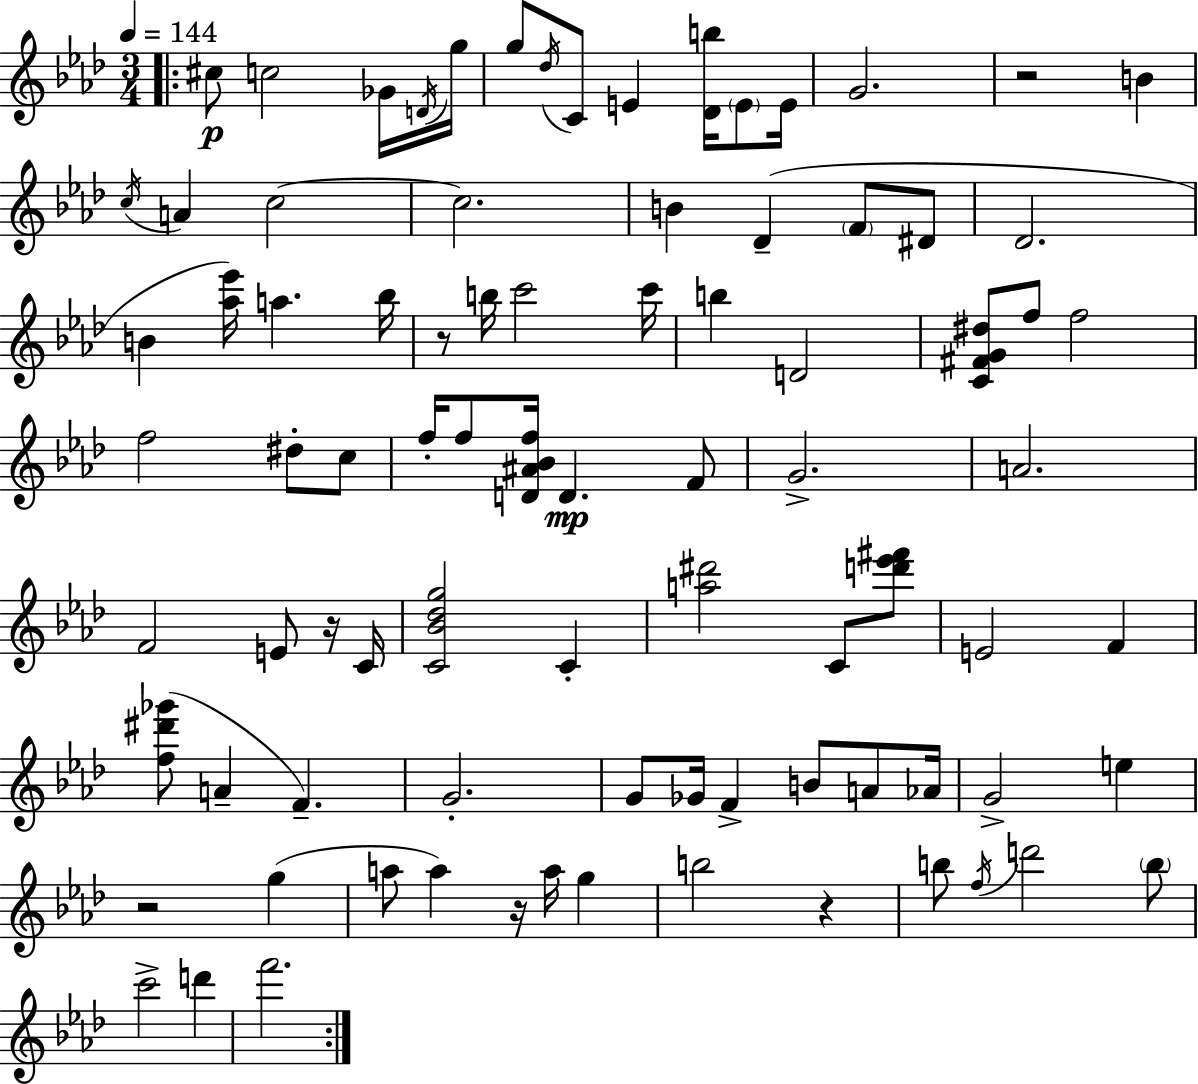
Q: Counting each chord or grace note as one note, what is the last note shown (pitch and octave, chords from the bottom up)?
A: F6